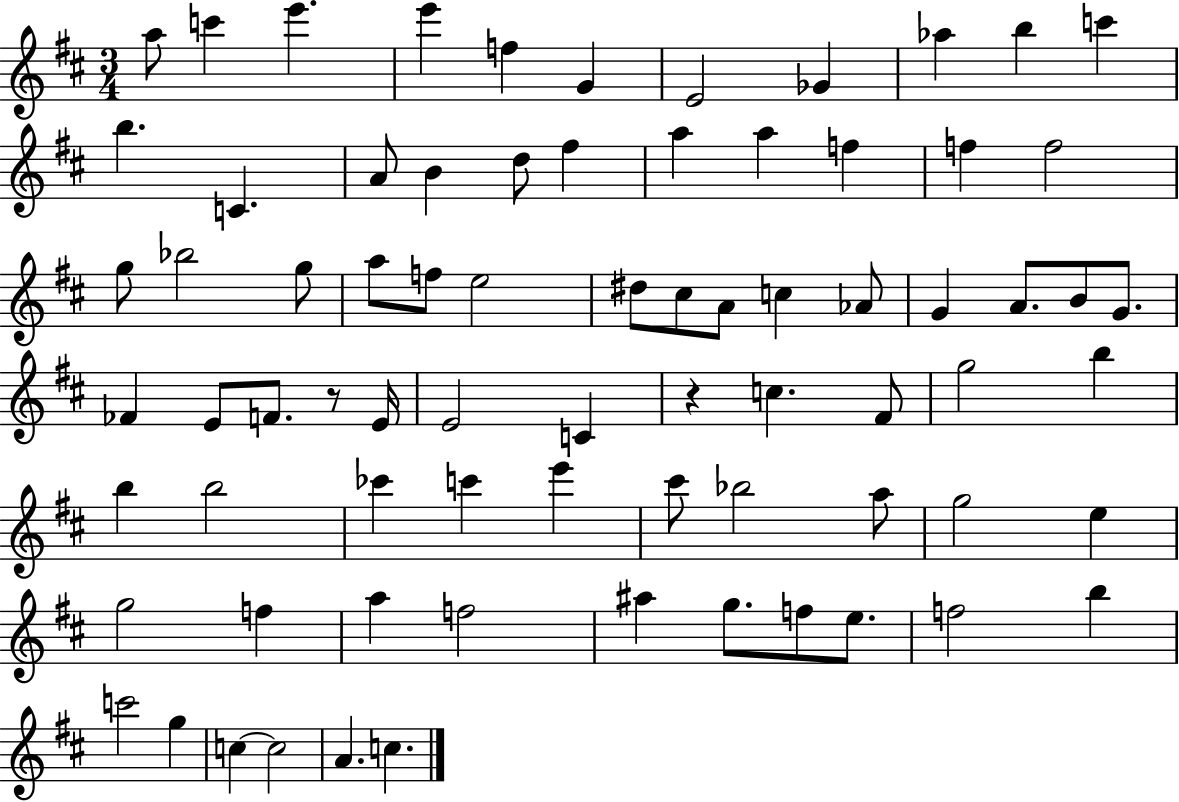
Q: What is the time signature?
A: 3/4